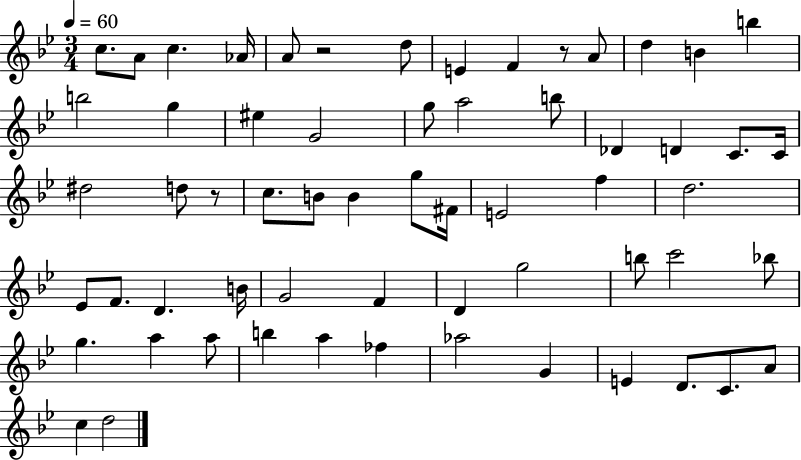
{
  \clef treble
  \numericTimeSignature
  \time 3/4
  \key bes \major
  \tempo 4 = 60
  c''8. a'8 c''4. aes'16 | a'8 r2 d''8 | e'4 f'4 r8 a'8 | d''4 b'4 b''4 | \break b''2 g''4 | eis''4 g'2 | g''8 a''2 b''8 | des'4 d'4 c'8. c'16 | \break dis''2 d''8 r8 | c''8. b'8 b'4 g''8 fis'16 | e'2 f''4 | d''2. | \break ees'8 f'8. d'4. b'16 | g'2 f'4 | d'4 g''2 | b''8 c'''2 bes''8 | \break g''4. a''4 a''8 | b''4 a''4 fes''4 | aes''2 g'4 | e'4 d'8. c'8. a'8 | \break c''4 d''2 | \bar "|."
}